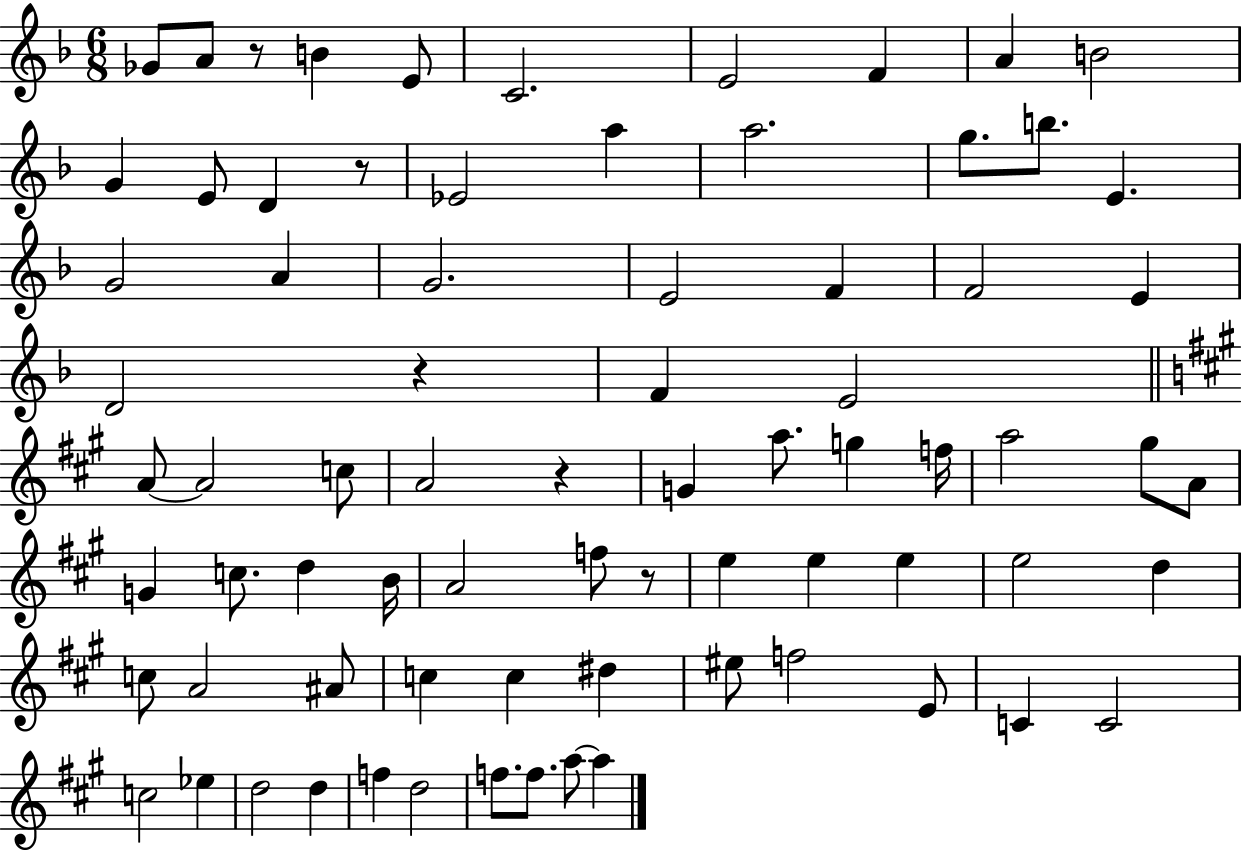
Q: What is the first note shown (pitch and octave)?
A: Gb4